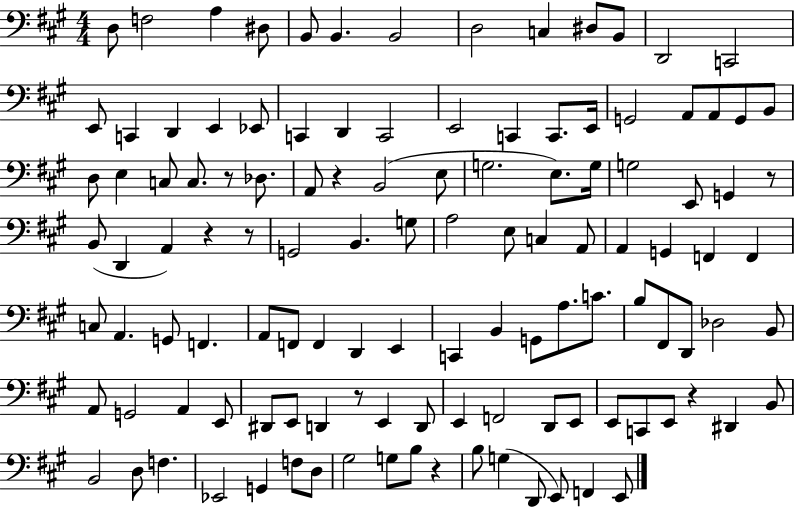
D3/e F3/h A3/q D#3/e B2/e B2/q. B2/h D3/h C3/q D#3/e B2/e D2/h C2/h E2/e C2/q D2/q E2/q Eb2/e C2/q D2/q C2/h E2/h C2/q C2/e. E2/s G2/h A2/e A2/e G2/e B2/e D3/e E3/q C3/e C3/e. R/e Db3/e. A2/e R/q B2/h E3/e G3/h. E3/e. G3/s G3/h E2/e G2/q R/e B2/e D2/q A2/q R/q R/e G2/h B2/q. G3/e A3/h E3/e C3/q A2/e A2/q G2/q F2/q F2/q C3/e A2/q. G2/e F2/q. A2/e F2/e F2/q D2/q E2/q C2/q B2/q G2/e A3/e. C4/e. B3/e F#2/e D2/e Db3/h B2/e A2/e G2/h A2/q E2/e D#2/e E2/e D2/q R/e E2/q D2/e E2/q F2/h D2/e E2/e E2/e C2/e E2/e R/q D#2/q B2/e B2/h D3/e F3/q. Eb2/h G2/q F3/e D3/e G#3/h G3/e B3/e R/q B3/e G3/q D2/e E2/e F2/q E2/e